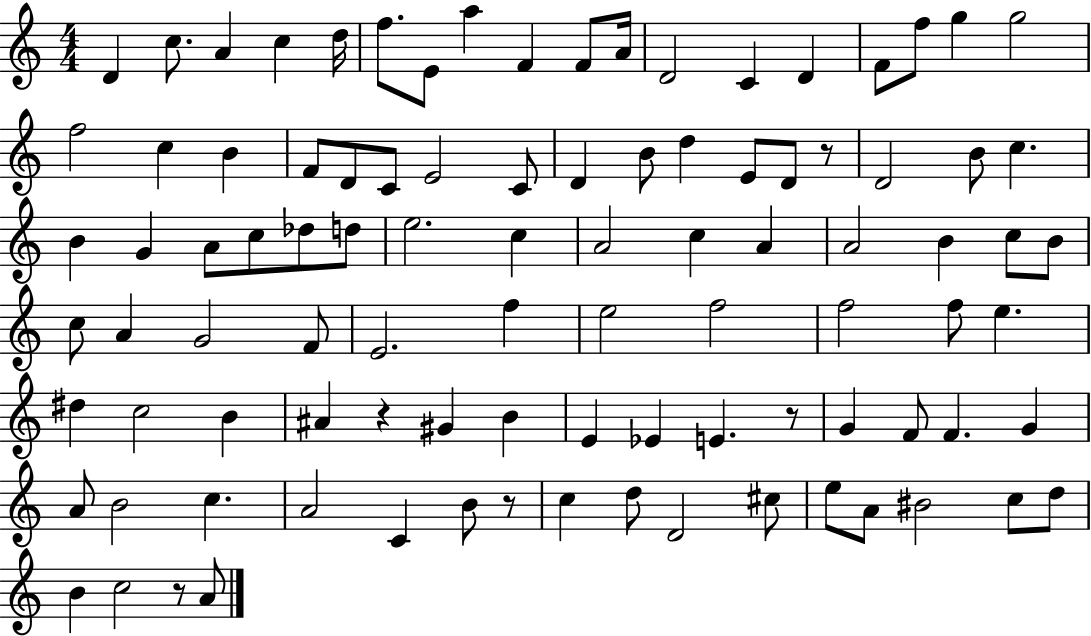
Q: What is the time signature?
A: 4/4